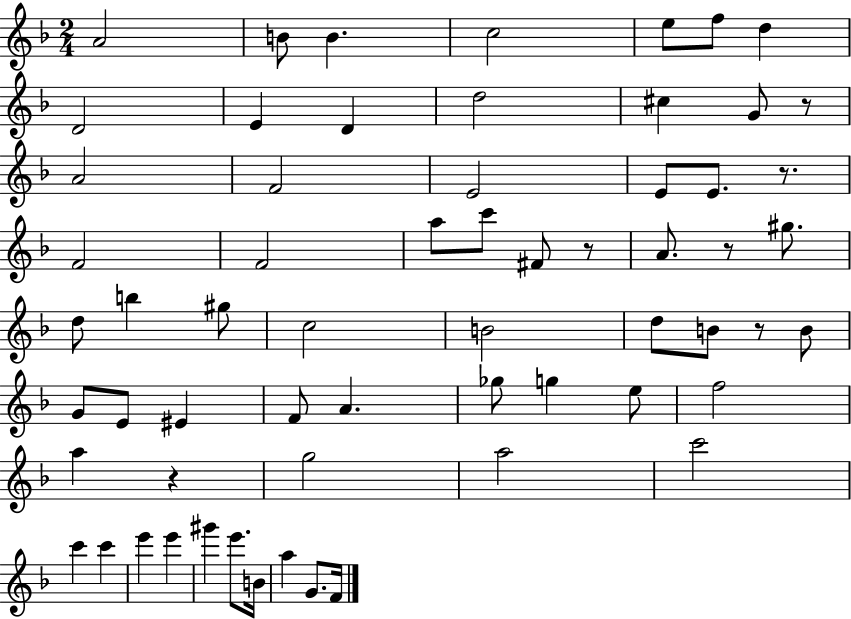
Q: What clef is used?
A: treble